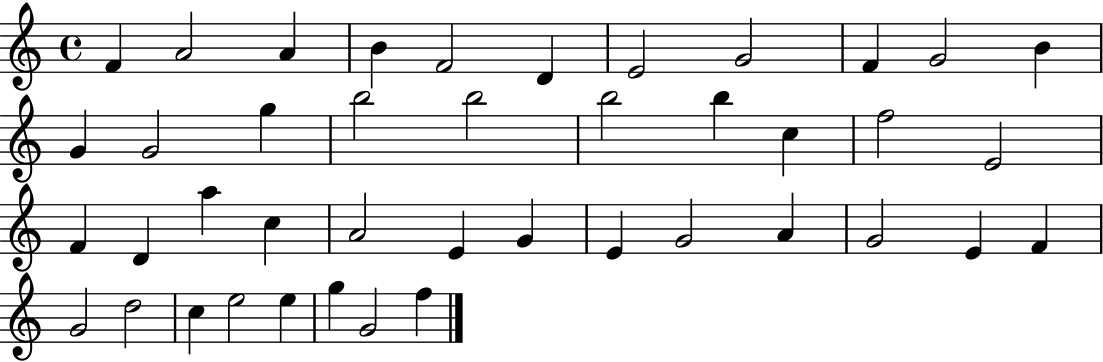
X:1
T:
M:C
L:1/8
K:C
F2 A4 A2 | B2 F4 D2 | E4 G4 | F2 G4 B2 |
G2 G4 g2 | b4 b4 | b4 b2 c2 | f4 E4 |
F2 D2 a2 c2 | A4 E2 G2 | E2 G4 A2 | G4 E2 F2 |
G4 d4 | c2 e4 e2 | g2 G4 f2 |]